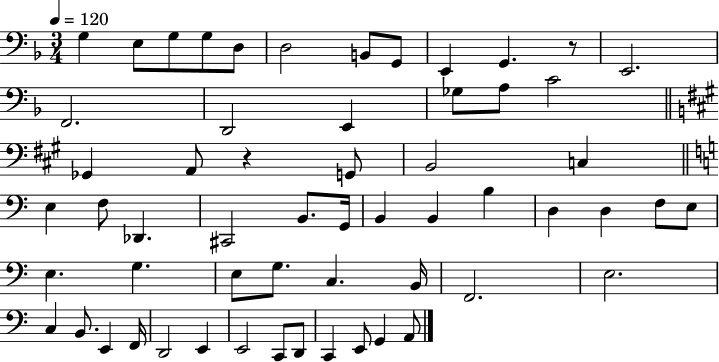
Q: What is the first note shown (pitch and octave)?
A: G3